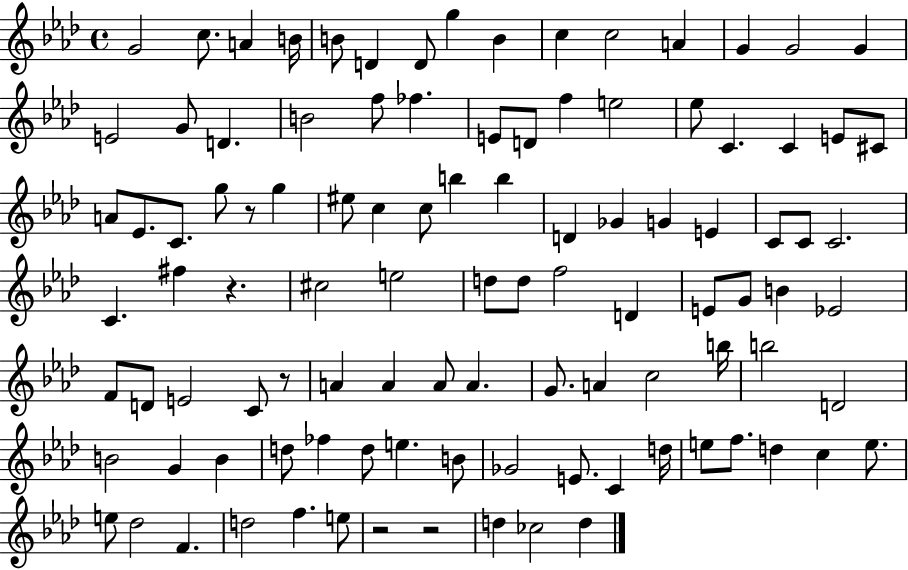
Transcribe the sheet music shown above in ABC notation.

X:1
T:
M:C
L:1/8
K:Ab
G4 c3/2 =A2 =B/2 | =B =D2 =D g2 =B2 | c2 c4 =A2 | G2 G4 G2 |
=E4 G =D3 | =B4 f _f3 | =E =D f2 =e4 | e C3 C2 =E ^C |
=A E3/2 C3/2 g z g2 | ^e c2 c =b2 =b2 | =D2 _G2 =G2 =E2 | C C C6 |
C3 ^f2 z3 | ^c4 =e4 | =d =d f4 =D2 | =E G =B2 _E4 |
F =D =E4 C z | =A2 =A2 =A =A3 | G3/2 =A2 c4 =b/2 | =b4 =D4 |
=B4 G2 =B2 | =d _f2 =d =e3 =B | _G4 =E3/2 C2 =d/2 | =e f3/2 =d2 c2 =e3/2 |
=e d4 F3 | =d4 f3 =e | z4 z4 | =d2 _c4 =d2 |]